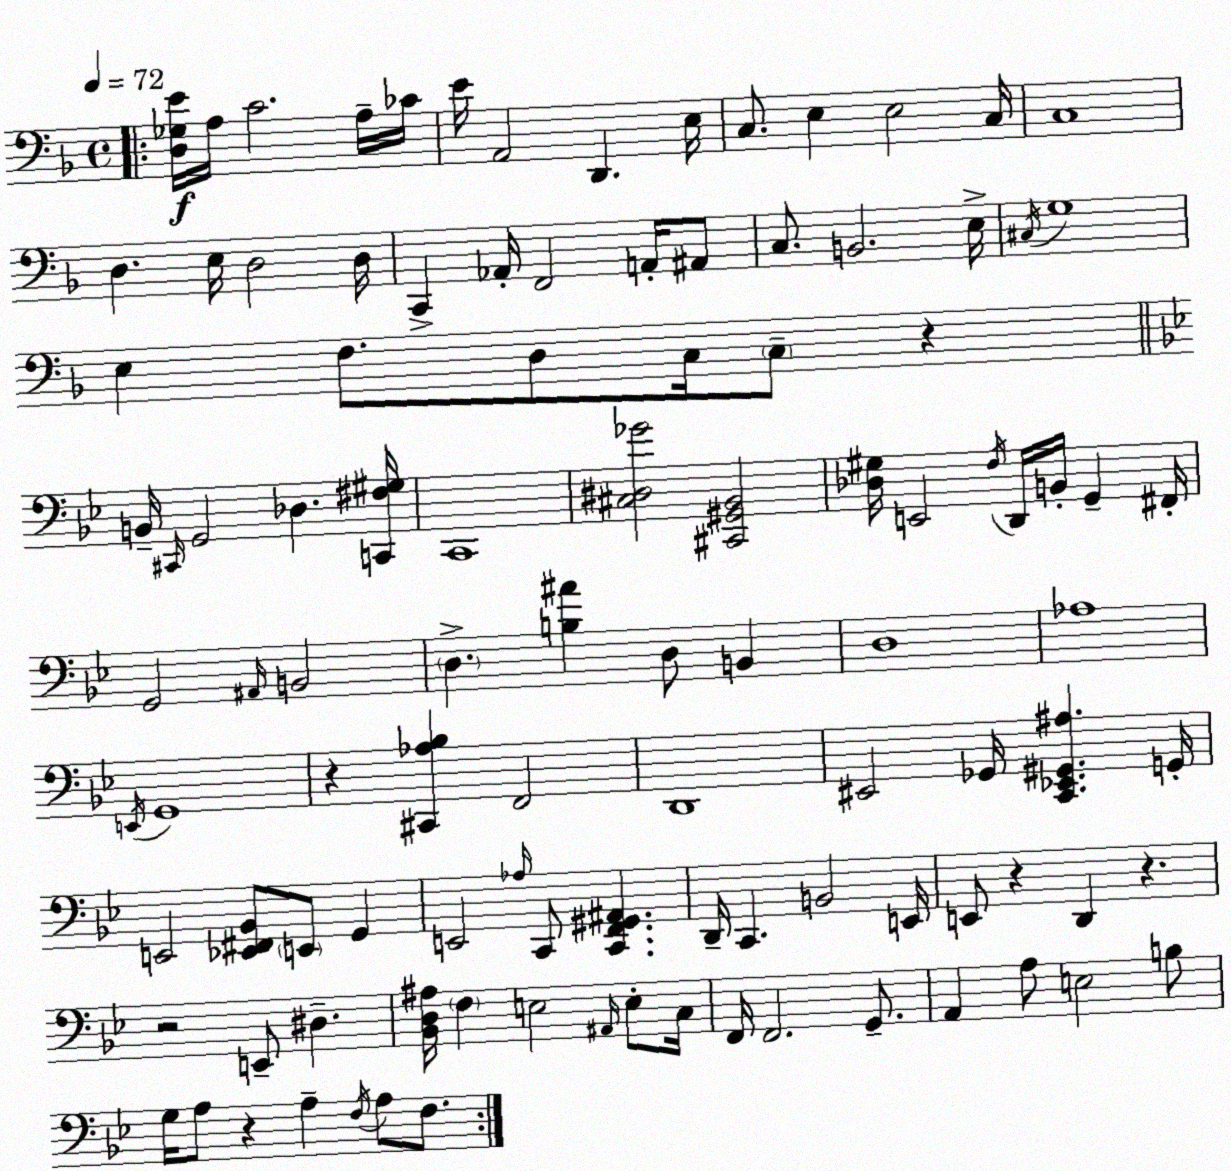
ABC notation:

X:1
T:
M:C
L:1/8
Q:1/4=72
K:F clef=bass
|: !f![D,_G,E]/2 A,/2 C6 !tenuto!A,/2 _C/2 | E/2 A,,4 D,,3 E,/2 | C,3/2 E,2 E,4 C,/2 | C,8 |
D,3 E,/2 D,4 D,/2 | !accent!C,,2 ._A,,/2 F,,4 .=A,,/2 ^A,, | C,3/2 =B,,6 !accent!E,/2 | {/^C,/2} G,8 |
E,2 F,3/2 D, C,/2 !tenuto!C, z2 ||
K:Bb clef=bass
!tenuto!=B,,/2 {^C,,/2} G,,4 _D,3 [=C,,^F,^G,]/2 | C,,8 | [^C,^D,_G]4 [^C,,^G,,B,,]4 | [_D,^G,]/2 =E,,4 {/F,/2} =D,,/2 .=B,,/2 !tenuto!=G,,2 .^F,,/2 |
G,,4 {^A,,/2} =B,,4 | !accent!D,3 [=B,^A]2 D, =B,,2 | D,8 | _A,8 |
{/=E,,/2} G,,8 | z2 [^C,,_A,B,]2 F,,4 | D,,8 | ^E,,4 _G,,/2 [C,,_E,,^G,,^A,]3 .=G,,/2 |
=E,,4 [_E,,^F,,B,,] =E,, G,,2 | =E,,4 {_A,/2} C,, [C,,F,,^G,,^A,,]3 | !tenuto!D,,/2 C,,3 =B,,4 =E,,/2 | =E,, z2 D,,2 z3 |
z4 !tenuto!=E,, !tenuto!^D,3 | [B,,D,^A,]/2 F,2 =E,4 {^A,,/2} .=E, C,/2 | F,,/2 F,,6 !tenuto!G,,3/2 | A,,2 A, =E,4 =B, |
G,/2 A, z2 !tenuto!A,2 {/F,/2} A, F,3/2 :|